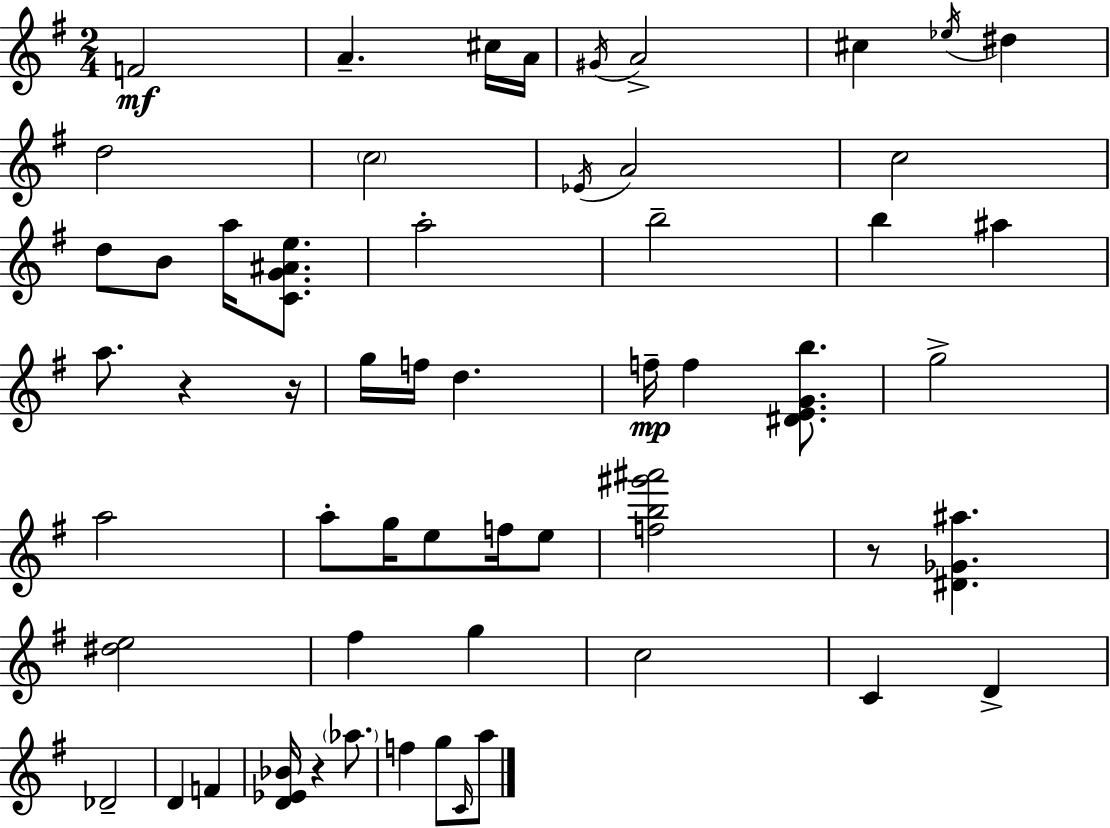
X:1
T:
M:2/4
L:1/8
K:Em
!mf!=F4 | !tenuto!A3 ^c/2 A/2 | {/^G/2} !accent!A4 | ^c2 {/_e/2} ^d2 |
d4 | c4 | {/_E/2} A4 | c4 |
d B a/2 [CG^Ae]3/2 | .a4 | !tenuto!b4 | b2 ^a2 |
a3/2 z2 z/2 | g/2 =f/2 d3 | !mp!!tenuto!=f/2 =f2 [^DEGb]3/2 | !accent!g4 |
a4 | .a g/2 e =f/2 e | [=fb^g'^a']4 | z [^D_G^a]3 |
[^de]4 | f2 g2 | c4 | C2 !accent!D2 |
!tenuto!_D4 | D2 =F2 | [D_E_B]/2 z2 _a3/2 | =f2 g {C/2} a |]